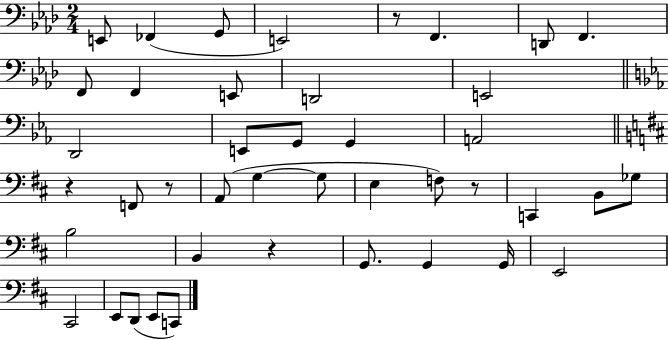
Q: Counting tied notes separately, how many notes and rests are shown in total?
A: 42